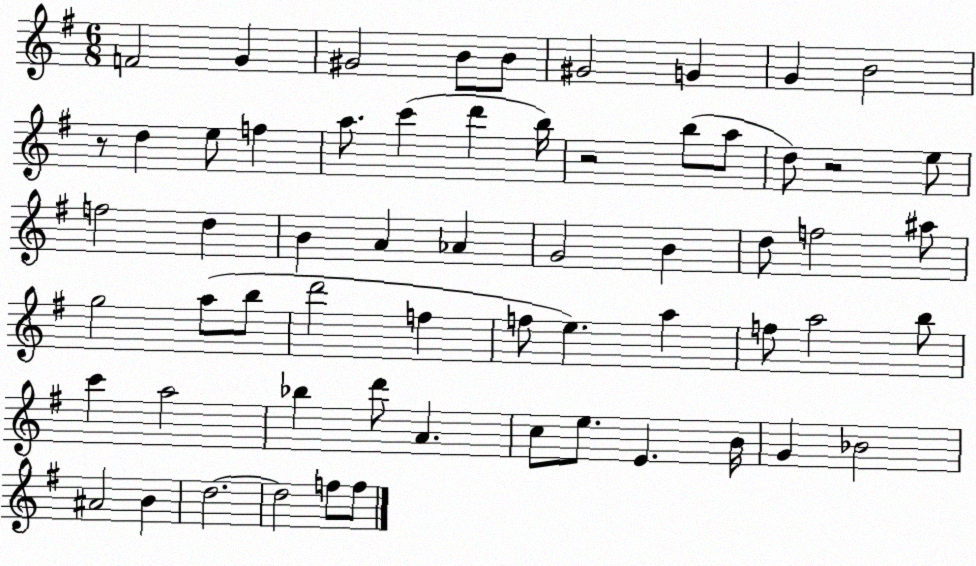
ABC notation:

X:1
T:
M:6/8
L:1/8
K:G
=F4 G2 | ^G4 B B | ^G4 =G2 | G2 B4 |
z d2 e =f2 | a3/2 (c'2 d'2 b/2) | z4 (b a | d) z4 e |
=f4 d2 | B2 A2 _A2 | G4 B2 | d =f4 ^a |
g4 (a b | d'4 =f2 | =f e3) a2 | =f a4 b |
c'2 a4 | _b2 d' A3 | c e3/2 E3 B/2 | G2 _B4 |
^A4 B2 | d6- | d4 =f =f |]